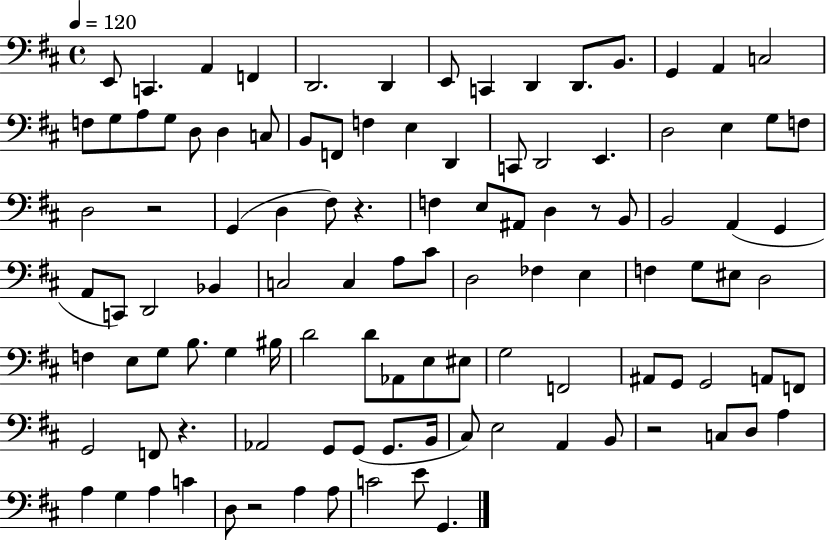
X:1
T:
M:C
L:1/8
Q:1/4=120
K:D clef=bass
E,, =C,,3 A,,2 =F,,2 | D,,6 D,,2 | E,, =C,,2 D,,2 D,,3/2 B,,3/2 | G,,2 A,,2 =C,4 |
=F, G, A, G, D, D,2 =C, | B,, =F,, =F,2 E,2 D,,2 | =C,, D,,4 E,,3 | D,4 E,2 G, =F, |
D,4 z4 | (G,,2 D,2 F,) z3 | =F,2 E, ^A,, D,2 z B,, | B,,4 (A,,2 G,,2 |
A,, =C,,) D,,4 _B,,2 | =C,4 =C,2 A, ^C | D,4 _F,2 E,2 | =F,2 G, ^E, D,4 |
=F,2 E, G, B,3/2 G,2 ^B,/2 | D4 D _A,, E, ^E, | G,4 =F,,4 | ^A,, G,, G,,4 =A,, =F,, |
G,,4 =F,, z3 | _A,,4 G,, (G,, G,,3/2 B,,/2 | C,) E,4 A,,2 B,, | z4 =C, D, A,2 |
A,2 G,2 A,2 =C2 | D, z4 A,2 A, | =C4 E G,,3 |]